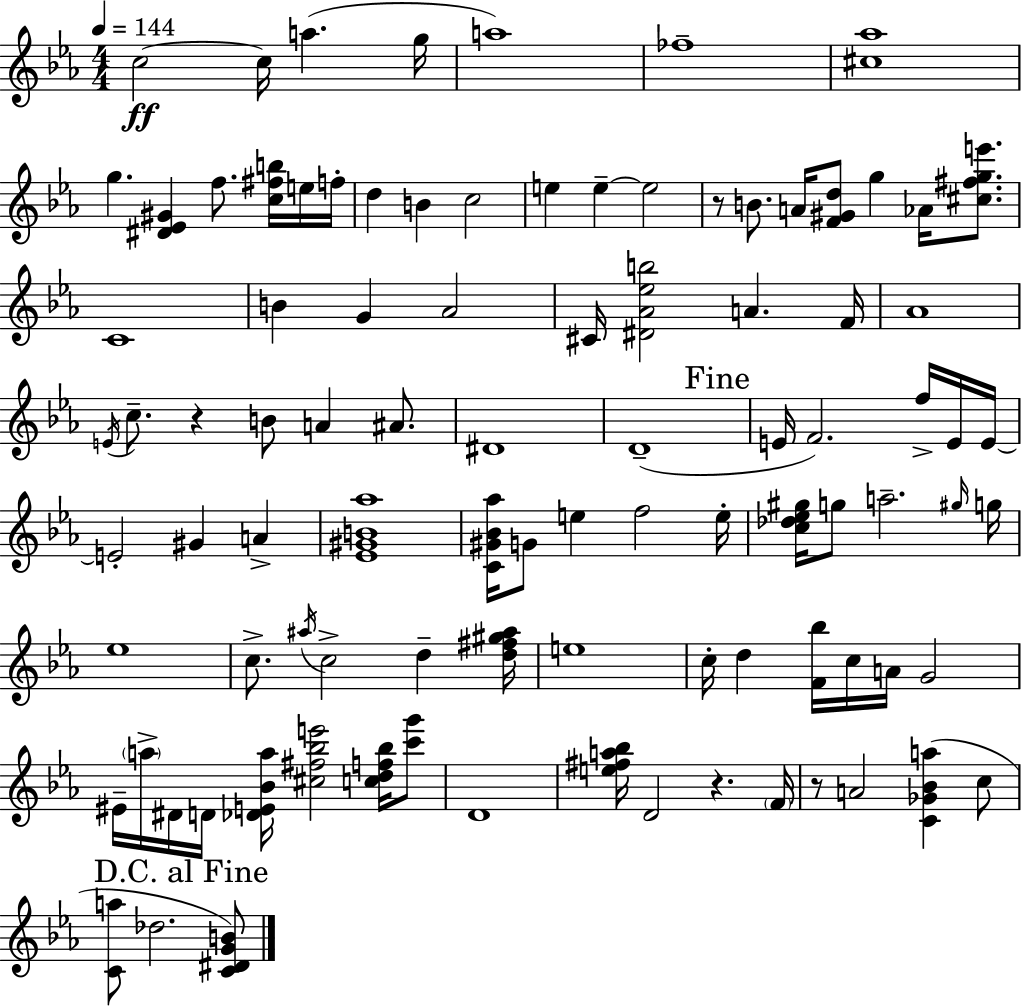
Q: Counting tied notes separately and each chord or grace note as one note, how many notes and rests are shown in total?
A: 95